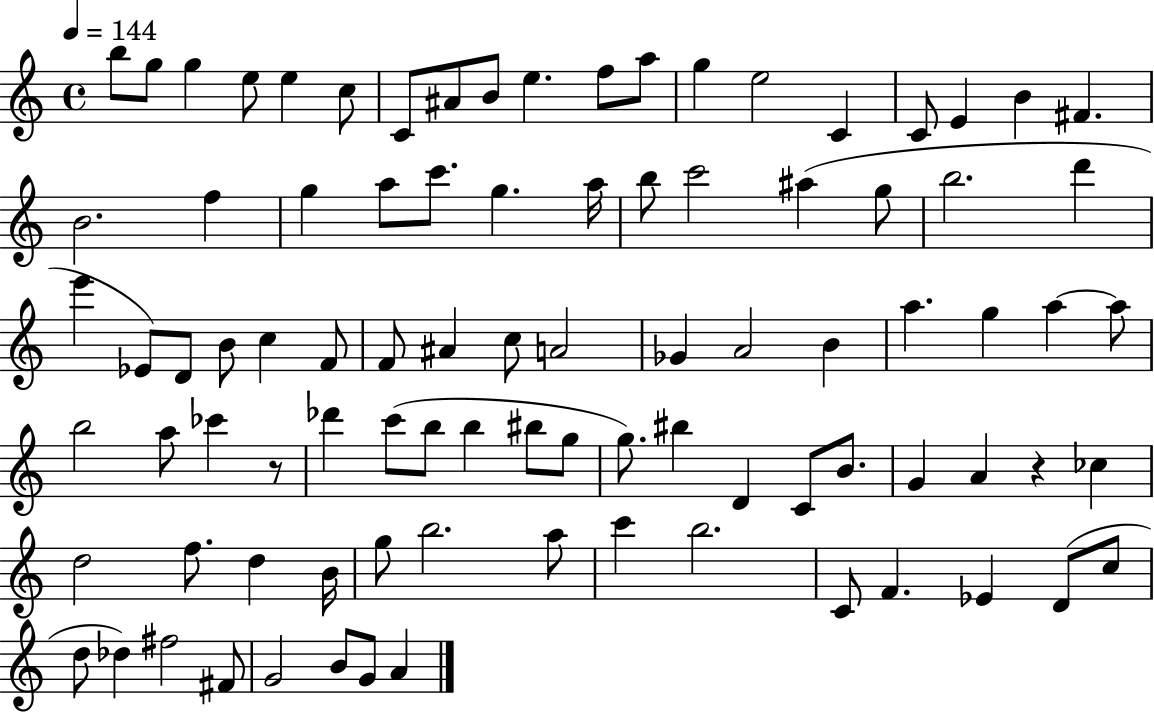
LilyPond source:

{
  \clef treble
  \time 4/4
  \defaultTimeSignature
  \key c \major
  \tempo 4 = 144
  b''8 g''8 g''4 e''8 e''4 c''8 | c'8 ais'8 b'8 e''4. f''8 a''8 | g''4 e''2 c'4 | c'8 e'4 b'4 fis'4. | \break b'2. f''4 | g''4 a''8 c'''8. g''4. a''16 | b''8 c'''2 ais''4( g''8 | b''2. d'''4 | \break e'''4 ees'8) d'8 b'8 c''4 f'8 | f'8 ais'4 c''8 a'2 | ges'4 a'2 b'4 | a''4. g''4 a''4~ a''8 | \break b''2 a''8 ces'''4 r8 | des'''4 c'''8( b''8 b''4 bis''8 g''8 | g''8.) bis''4 d'4 c'8 b'8. | g'4 a'4 r4 ces''4 | \break d''2 f''8. d''4 b'16 | g''8 b''2. a''8 | c'''4 b''2. | c'8 f'4. ees'4 d'8( c''8 | \break d''8 des''4) fis''2 fis'8 | g'2 b'8 g'8 a'4 | \bar "|."
}